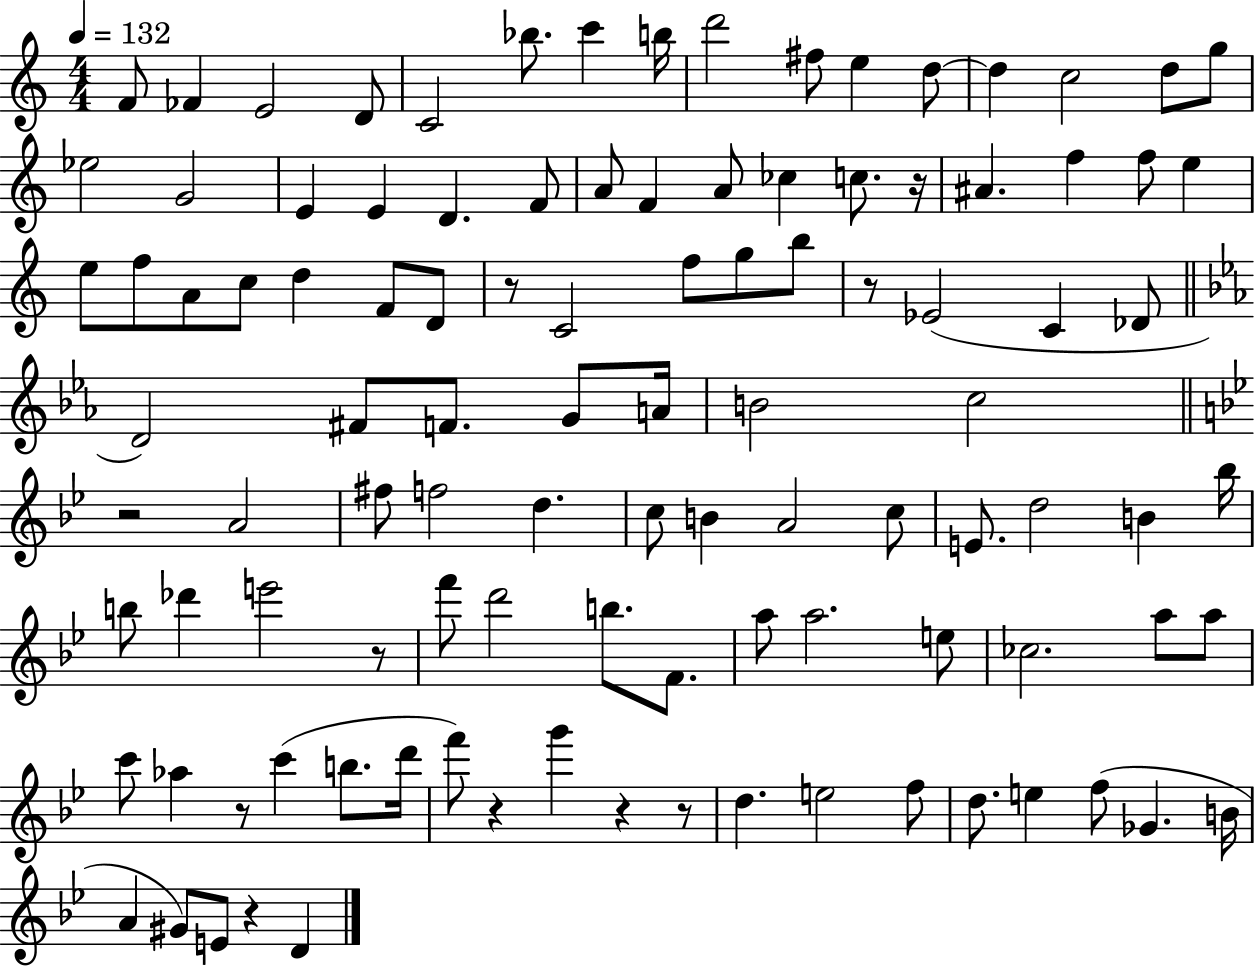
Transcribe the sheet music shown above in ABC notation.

X:1
T:
M:4/4
L:1/8
Q:1/4=132
K:C
F _F2 E4 D | C4 _b3/2 c'2 =b/2 | d'4 ^f e2 d- | d2 c4 d g |
_e4 G4 | E2 E2 D3 F | A F2 A _c2 =c3/2 z/2 | ^A3 f2 f e2 |
e f A c d2 F D | z C4 f g b | z (_E4 C2 _D ||
K:Eb
D4) ^F =F3/2 G =A/2 | =B4 c4 ||
K:Bb
z4 A4 | ^f =f4 d3 | c =B2 A4 c | =E3/2 d4 =B2 _b/2 |
=b _d'2 =e'4 z | f' d'4 =b3/2 F3/2 | a a6 =e | _c6 a a |
c' _a2 z (c'2 =b3/2 d'/2 | f') z2 g'2 z2 z | d3 =e4 f | d3/2 =e2 (f _G3 =B/2 |
A2 ^G) =E z2 D2 |]